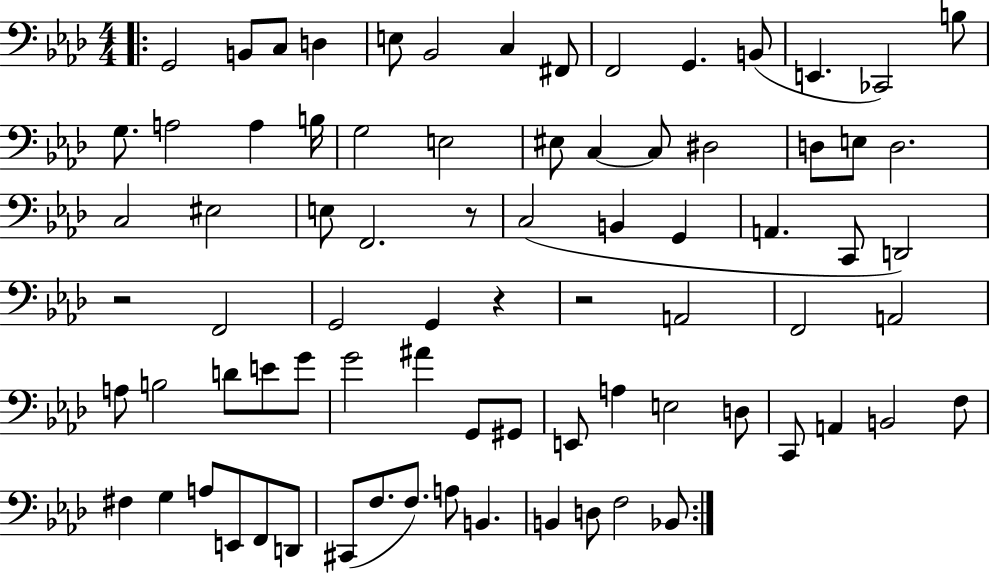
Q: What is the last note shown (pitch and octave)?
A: Bb2